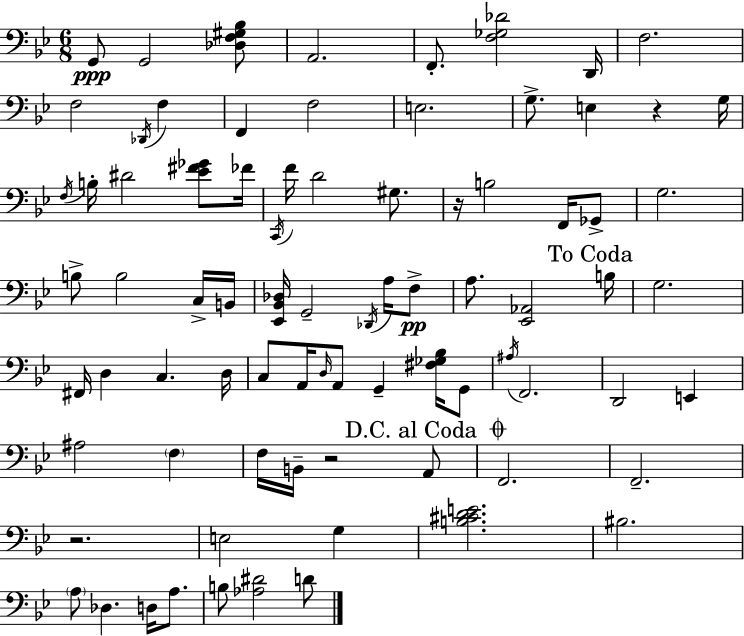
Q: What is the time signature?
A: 6/8